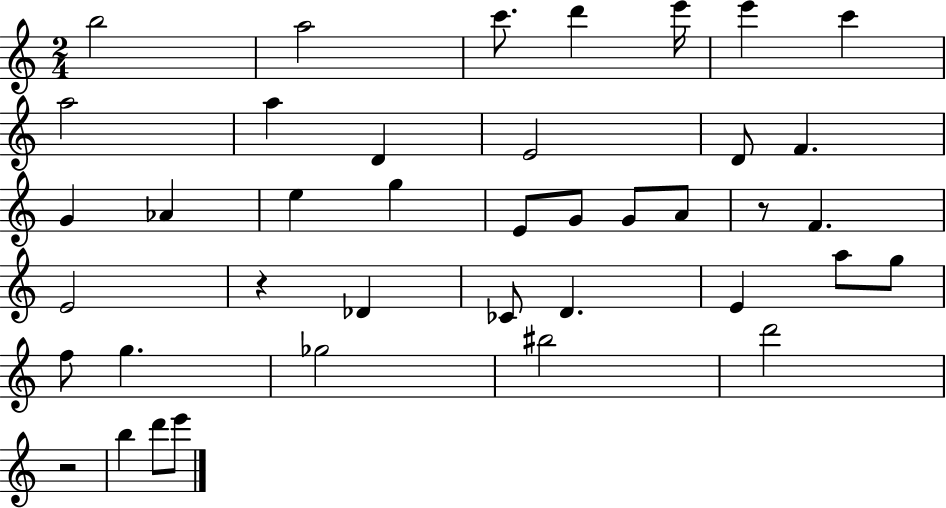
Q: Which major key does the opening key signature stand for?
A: C major